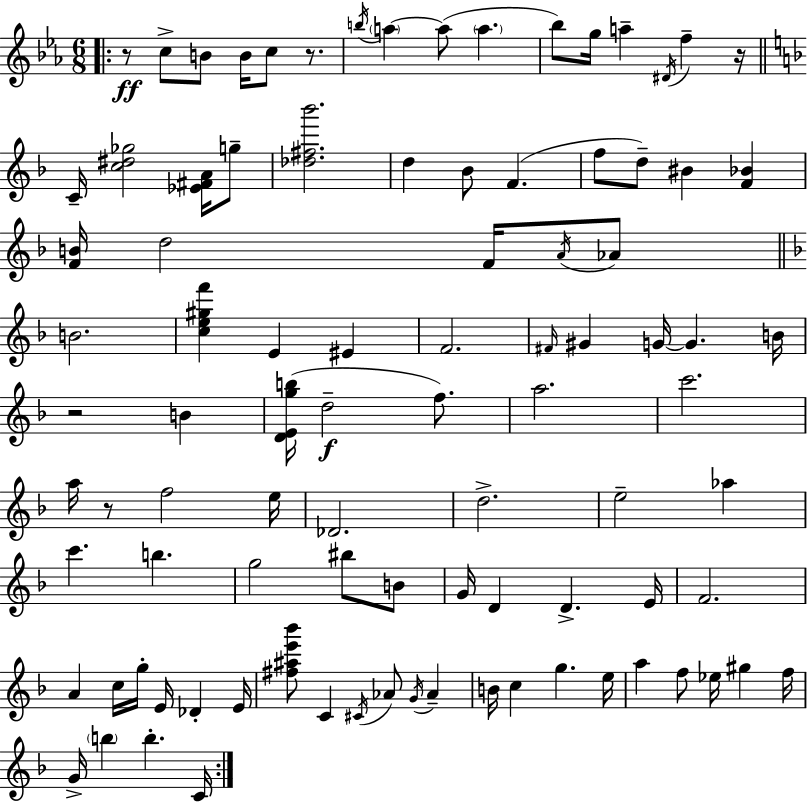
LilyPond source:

{
  \clef treble
  \numericTimeSignature
  \time 6/8
  \key c \minor
  \repeat volta 2 { \bar ".|:" r8\ff c''8-> b'8 b'16 c''8 r8. | \acciaccatura { b''16 } \parenthesize a''4~ a''8( \parenthesize a''4. | bes''8) g''16 a''4-- \acciaccatura { dis'16 } f''4-- r16 | \bar "||" \break \key f \major c'16-- <c'' dis'' ges''>2 <ees' fis' a'>16 g''8-- | <des'' fis'' bes'''>2. | d''4 bes'8 f'4.( | f''8 d''8--) bis'4 <f' bes'>4 | \break <f' b'>16 d''2 f'16 \acciaccatura { a'16 } aes'8 | \bar "||" \break \key d \minor b'2. | <c'' e'' gis'' f'''>4 e'4 eis'4 | f'2. | \grace { fis'16 } gis'4 g'16~ g'4. b'16 | \break r2 b'4 | <d' e' g'' b''>16( d''2--\f f''8.) | a''2. | c'''2. | \break a''16 r8 f''2 e''16 | des'2. | d''2.-> | e''2-- aes''4 | \break c'''4. b''4. | g''2 bis''8 b'8 | g'16 d'4 d'4.-> e'16 | f'2. | \break a'4 c''16 g''16-. e'16 des'4-. e'16 | <fis'' ais'' e''' bes'''>8 c'4 \acciaccatura { cis'16 } aes'8 \acciaccatura { g'16 } aes'4-- | b'16 c''4 g''4. e''16 | a''4 f''8 ees''16 gis''4 f''16 | \break g'16-> \parenthesize b''4 b''4.-. c'16 | }
}